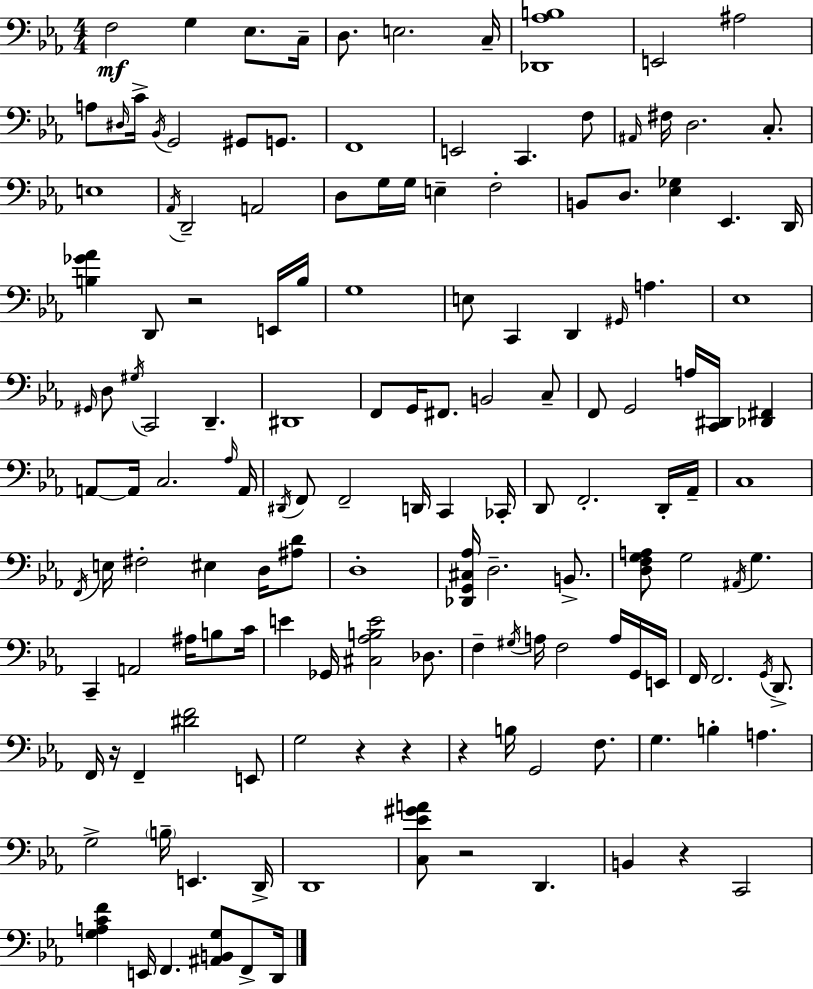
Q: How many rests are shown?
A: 7